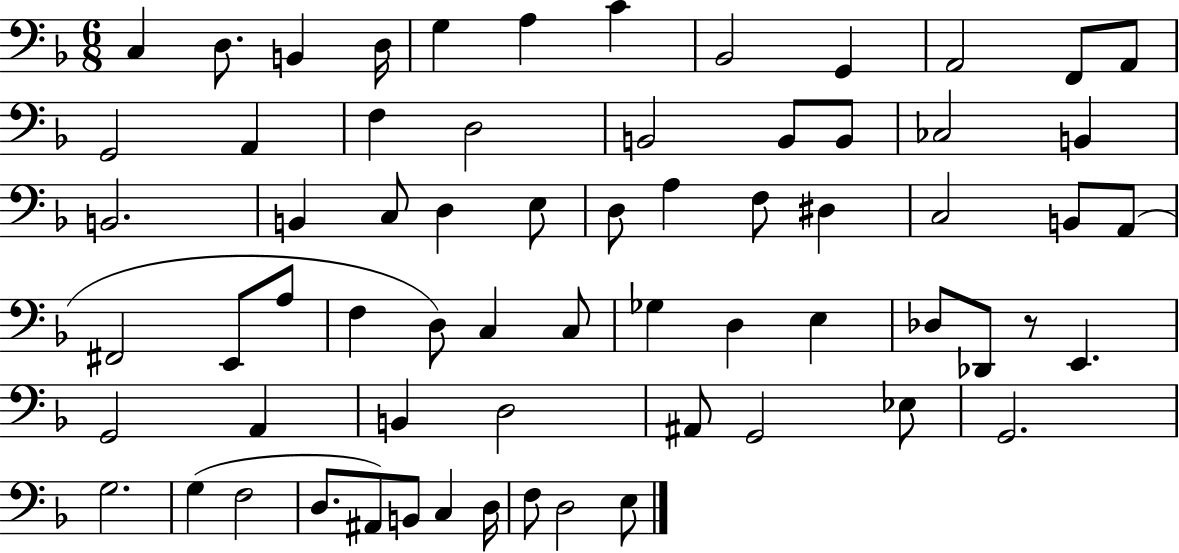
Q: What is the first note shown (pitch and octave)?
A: C3